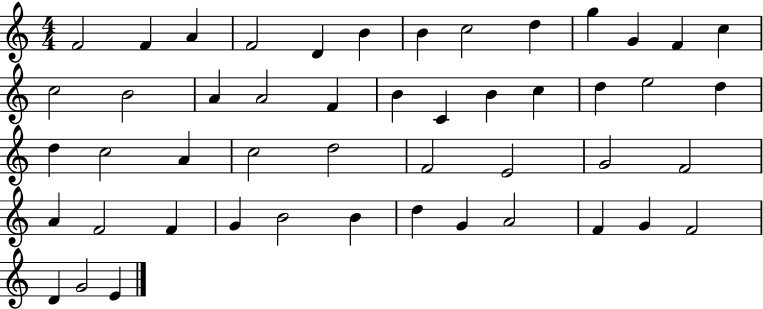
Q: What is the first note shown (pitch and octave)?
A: F4